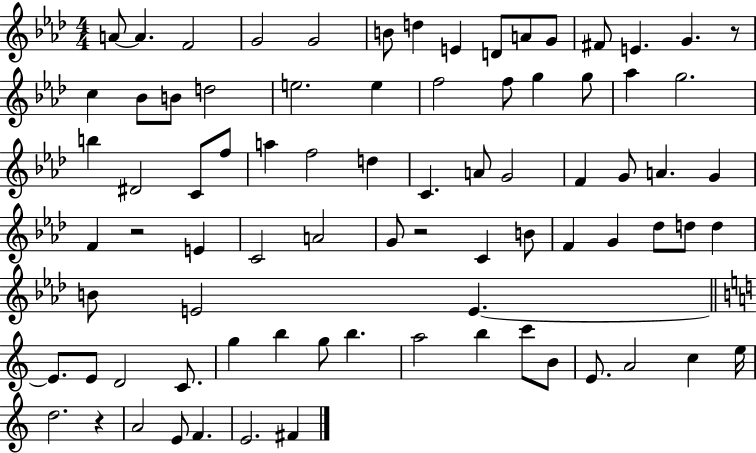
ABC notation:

X:1
T:
M:4/4
L:1/8
K:Ab
=A- =A3 F4 | G4 G4 | =B =d2 =E2 =D =A G | ^F =E3 G3 z |
c2 B =B =d4 | =e6 =e2 | f4 f g2 g | a2 g6 |
=b2 ^D4 C f | =a2 f4 =d2 | C3 =A G4 | F2 G =A3 G2 |
F2 z4 =E2 | C4 =A4 | G z4 C2 =B | F2 G2 d =d =d2 |
=B =E4 =E3- ||
K:Am
E3/2 E D4 C3/2 | g2 b2 g b3 | a4 b2 c' B | E3/2 A4 c2 e/2 |
d6 z2 | A4 E F3 | E6 ^F2 |]